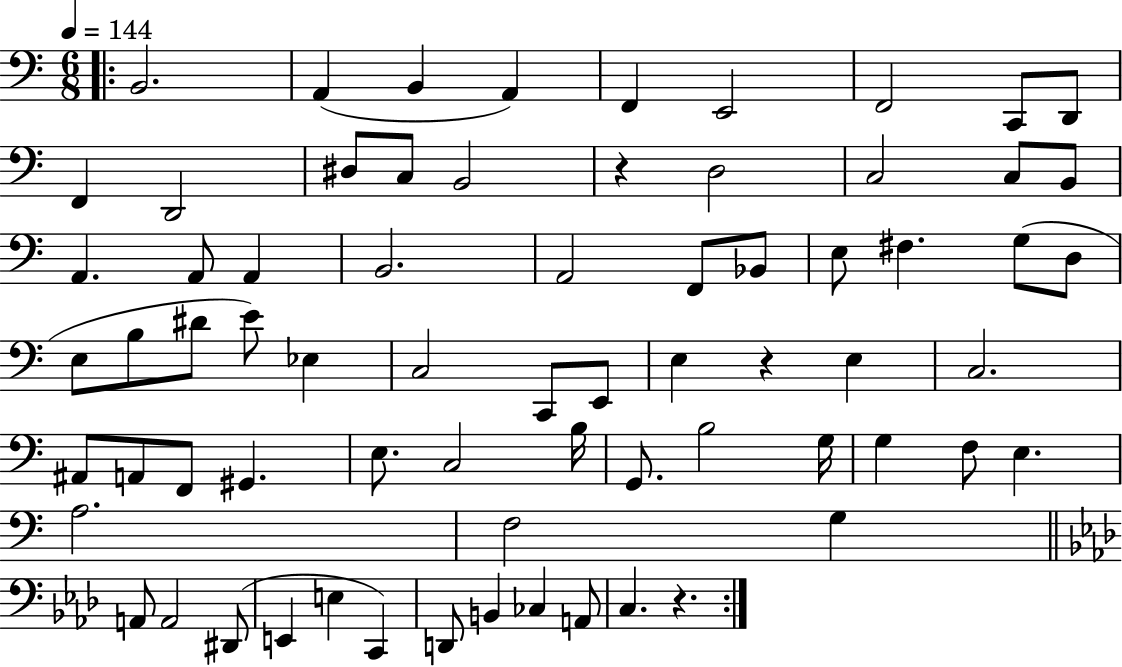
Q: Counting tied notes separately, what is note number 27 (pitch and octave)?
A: F#3